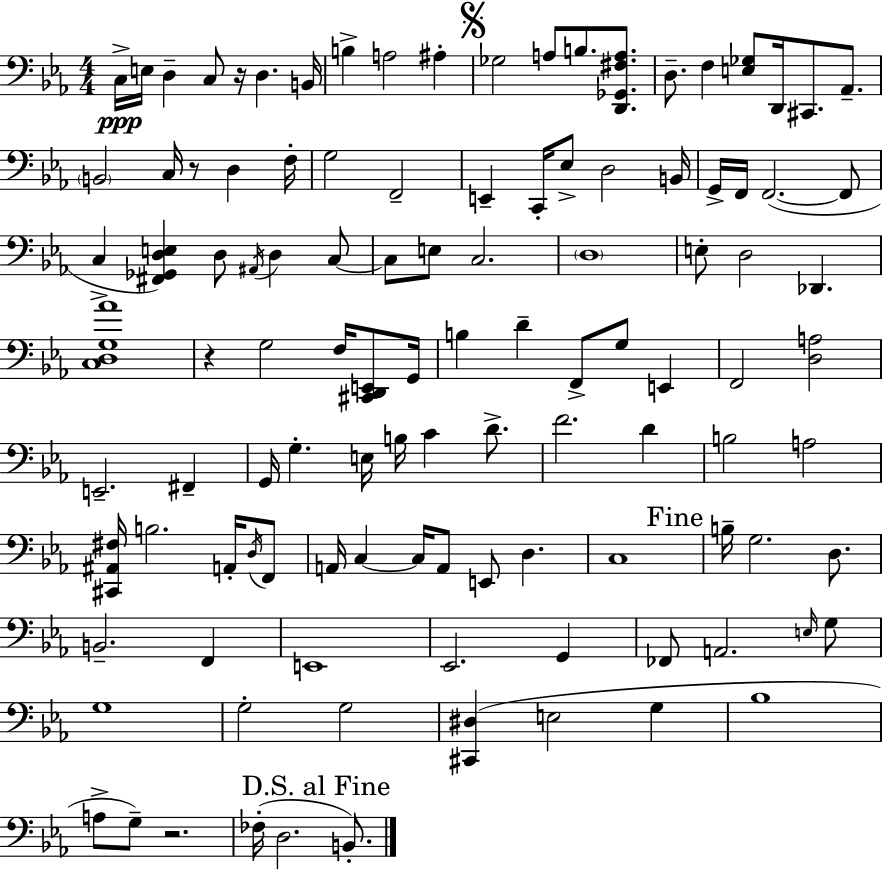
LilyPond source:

{
  \clef bass
  \numericTimeSignature
  \time 4/4
  \key c \minor
  c16->\ppp e16 d4-- c8 r16 d4. b,16 | b4-> a2 ais4-. | \mark \markup { \musicglyph "scripts.segno" } ges2 a8 b8. <d, ges, fis a>8. | d8.-- f4 <e ges>8 d,16 cis,8. aes,8.-- | \break \parenthesize b,2 c16 r8 d4 f16-. | g2 f,2-- | e,4-- c,16-. ees8-> d2 b,16 | g,16-> f,16 f,2.~( f,8 | \break c4-> <fis, ges, d e>4) d8 \acciaccatura { ais,16 } d4 c8~ | c8 e8 c2. | \parenthesize d1 | e8-. d2 des,4. | \break <c d g aes'>1 | r4 g2 f16 <cis, d, e,>8 g,16 | b4 d'4-- f,8-> g8 e,4 | f,2 <d a>2 | \break e,2.-- fis,4-- | g,16 g4.-. e16 b16 c'4 d'8.-> | f'2. d'4 | b2 a2 | \break <cis, ais, fis>16 b2. a,16-. \acciaccatura { d16 } f,8 | a,16 c4~ c16 a,8 e,8 d4. | c1 | \once \override Score.RehearsalMark.break-visibility = #begin-of-line-invisible \once \override Score.RehearsalMark.self-alignment-X = #RIGHT \mark "Fine" b16-- g2. d8. | \break b,2.-- f,4 | e,1 | ees,2. g,4 | fes,8 a,2. \grace { e16 } g8 | \break g1 | g2-. g2 | <cis, dis>4( e2 g4 | bes1 | \break a8-> g8--) r2. | fes16-.( d2. b,8.-.) | \once \override Score.RehearsalMark.break-visibility = #begin-of-line-invisible \once \override Score.RehearsalMark.self-alignment-X = #RIGHT \mark "D.S. al Fine" \bar "|."
}